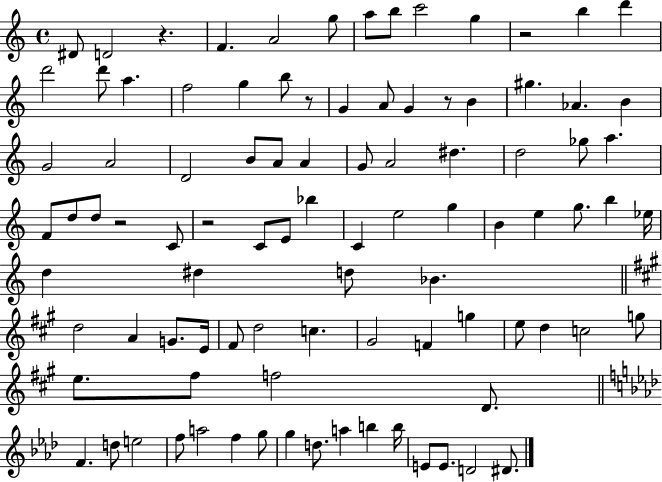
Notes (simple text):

D#4/e D4/h R/q. F4/q. A4/h G5/e A5/e B5/e C6/h G5/q R/h B5/q D6/q D6/h D6/e A5/q. F5/h G5/q B5/e R/e G4/q A4/e G4/q R/e B4/q G#5/q. Ab4/q. B4/q G4/h A4/h D4/h B4/e A4/e A4/q G4/e A4/h D#5/q. D5/h Gb5/e A5/q. F4/e D5/e D5/e R/h C4/e R/h C4/e E4/e Bb5/q C4/q E5/h G5/q B4/q E5/q G5/e. B5/q Eb5/s D5/q D#5/q D5/e Bb4/q. D5/h A4/q G4/e. E4/s F#4/e D5/h C5/q. G#4/h F4/q G5/q E5/e D5/q C5/h G5/e E5/e. F#5/e F5/h D4/e. F4/q. D5/e E5/h F5/e A5/h F5/q G5/e G5/q D5/e. A5/q B5/q B5/s E4/e E4/e. D4/h D#4/e.